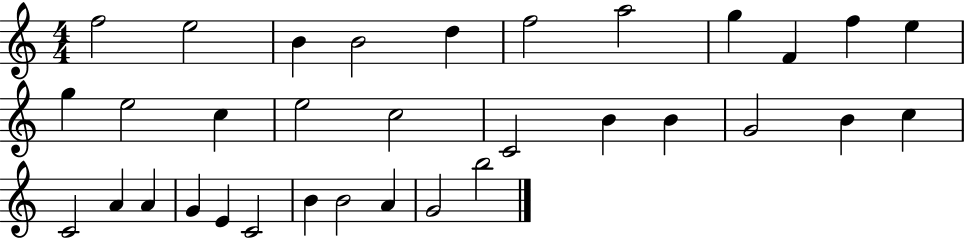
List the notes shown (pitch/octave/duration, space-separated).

F5/h E5/h B4/q B4/h D5/q F5/h A5/h G5/q F4/q F5/q E5/q G5/q E5/h C5/q E5/h C5/h C4/h B4/q B4/q G4/h B4/q C5/q C4/h A4/q A4/q G4/q E4/q C4/h B4/q B4/h A4/q G4/h B5/h